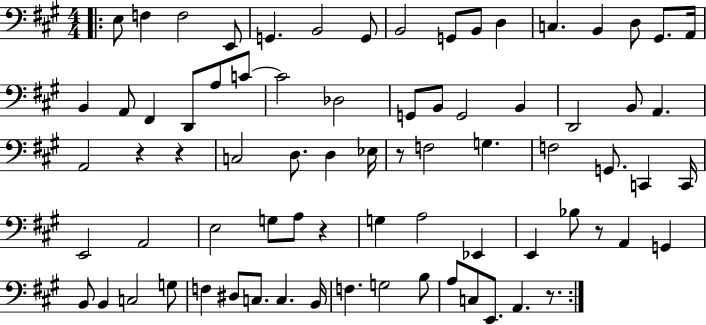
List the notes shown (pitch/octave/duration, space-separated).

E3/e F3/q F3/h E2/e G2/q. B2/h G2/e B2/h G2/e B2/e D3/q C3/q. B2/q D3/e G#2/e. A2/s B2/q A2/e F#2/q D2/e A3/e C4/e C4/h Db3/h G2/e B2/e G2/h B2/q D2/h B2/e A2/q. A2/h R/q R/q C3/h D3/e. D3/q Eb3/s R/e F3/h G3/q. F3/h G2/e. C2/q C2/s E2/h A2/h E3/h G3/e A3/e R/q G3/q A3/h Eb2/q E2/q Bb3/e R/e A2/q G2/q B2/e B2/q C3/h G3/e F3/q D#3/e C3/e. C3/q. B2/s F3/q. G3/h B3/e A3/e C3/e E2/e. A2/q. R/e.